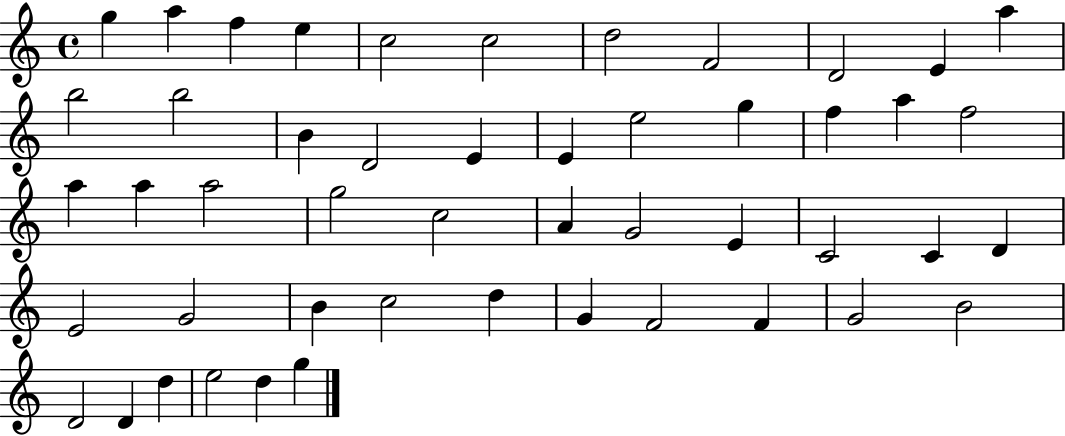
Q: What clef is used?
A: treble